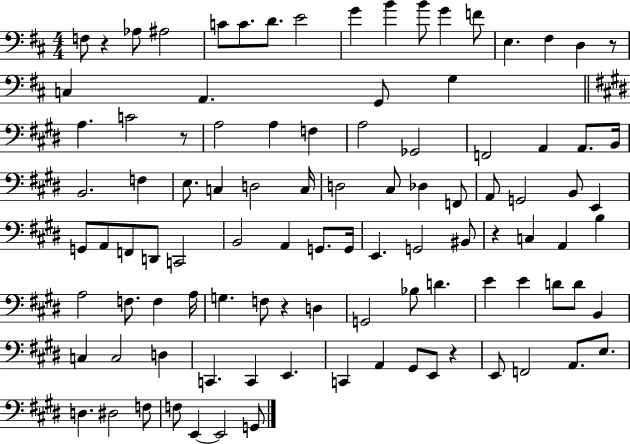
{
  \clef bass
  \numericTimeSignature
  \time 4/4
  \key d \major
  f8 r4 aes8 ais2 | c'8 c'8. d'8. e'2 | g'4 b'4 b'8 g'4 f'8 | e4. fis4 d4 r8 | \break c4 a,4. g,8 g4 | \bar "||" \break \key e \major a4. c'2 r8 | a2 a4 f4 | a2 ges,2 | f,2 a,4 a,8. b,16 | \break b,2. f4 | e8. c4 d2 c16 | d2 cis8 des4 f,8 | a,8 g,2 b,8 e,4 | \break g,8 a,8 f,8 d,8 c,2 | b,2 a,4 g,8. g,16 | e,4. g,2 bis,8 | r4 c4 a,4 b4 | \break a2 f8. f4 a16 | g4. f8 r4 d4 | g,2 bes8 d'4. | e'4 e'4 d'8 d'8 b,4 | \break c4 c2 d4 | c,4. c,4 e,4. | c,4 a,4 gis,8 e,8 r4 | e,8 f,2 a,8. e8. | \break d4. dis2 f8 | f8 e,4~ e,2 g,8 | \bar "|."
}